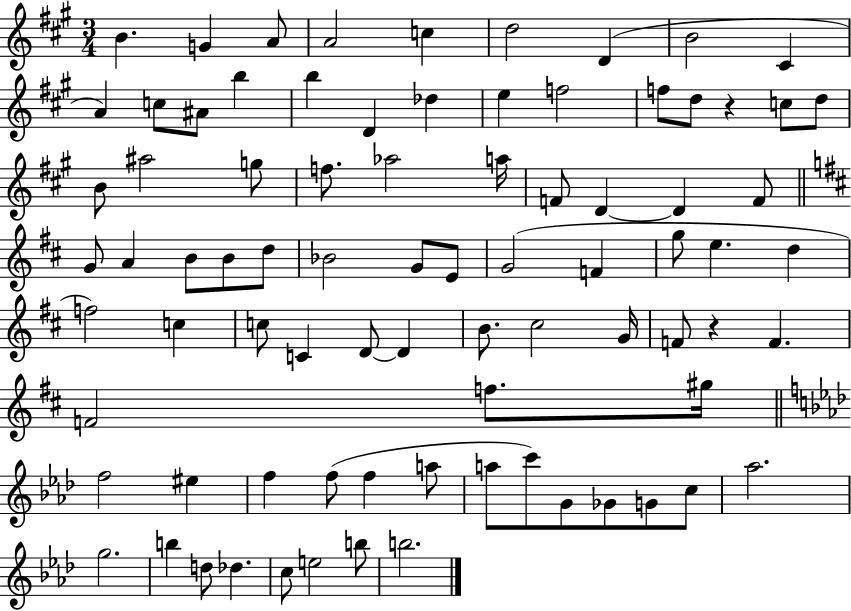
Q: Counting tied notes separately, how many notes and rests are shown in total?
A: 82